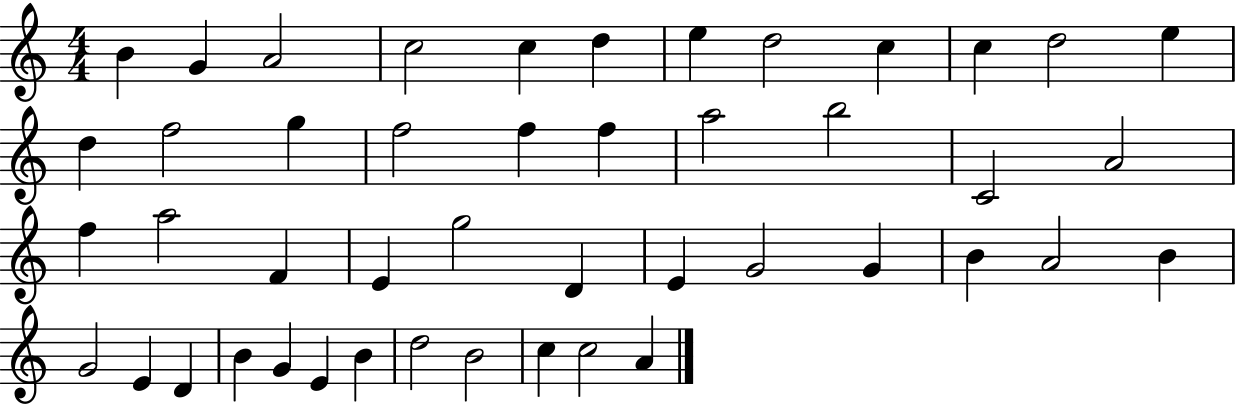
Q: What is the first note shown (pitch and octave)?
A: B4